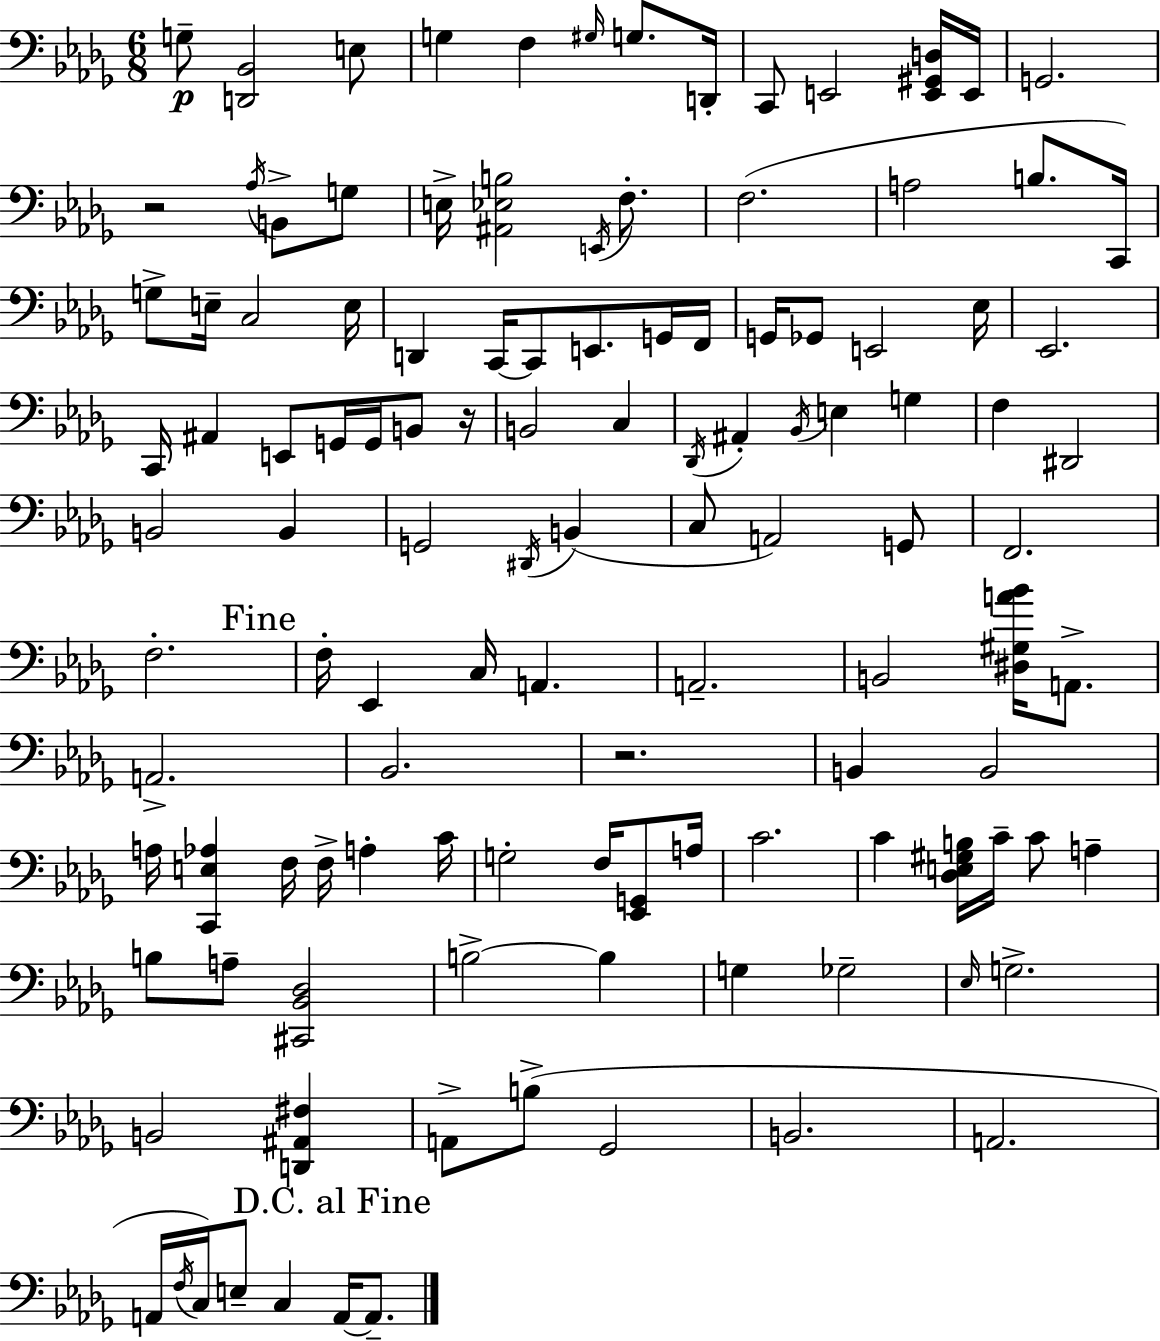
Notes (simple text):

G3/e [D2,Bb2]/h E3/e G3/q F3/q {G#3/s} G3/e. D2/s C2/e E2/h [E2,G#2,D3]/s E2/s G2/h. R/h {Ab3/s} B2/e G3/e E3/s [A#2,Eb3,B3]/h {E2/s} F3/e. F3/h. A3/h B3/e. C2/s G3/e E3/s C3/h E3/s D2/q C2/s C2/e E2/e. G2/s F2/s G2/s Gb2/e E2/h Eb3/s Eb2/h. C2/s A#2/q E2/e G2/s G2/s B2/e R/s B2/h C3/q {Db2/s} A#2/q {Bb2/s} E3/q G3/q F3/q D#2/h B2/h B2/q G2/h {D#2/s} B2/q C3/e A2/h G2/e F2/h. F3/h. F3/s Eb2/q C3/s A2/q. A2/h. B2/h [D#3,G#3,A4,Bb4]/s A2/e. A2/h. Bb2/h. R/h. B2/q B2/h A3/s [C2,E3,Ab3]/q F3/s F3/s A3/q C4/s G3/h F3/s [Eb2,G2]/e A3/s C4/h. C4/q [Db3,E3,G#3,B3]/s C4/s C4/e A3/q B3/e A3/e [C#2,Bb2,Db3]/h B3/h B3/q G3/q Gb3/h {Eb3/s} G3/h. B2/h [D2,A#2,F#3]/q A2/e B3/e Gb2/h B2/h. A2/h. A2/s {F3/s} C3/s E3/e C3/q A2/s A2/e.